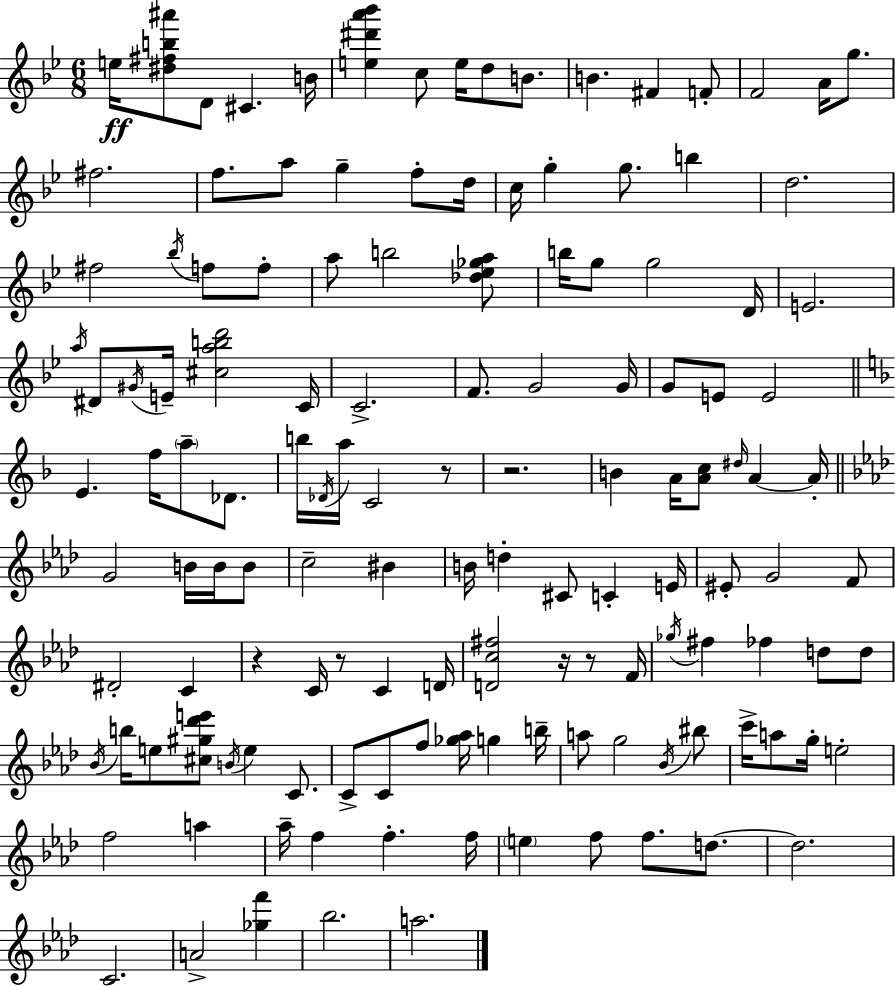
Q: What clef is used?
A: treble